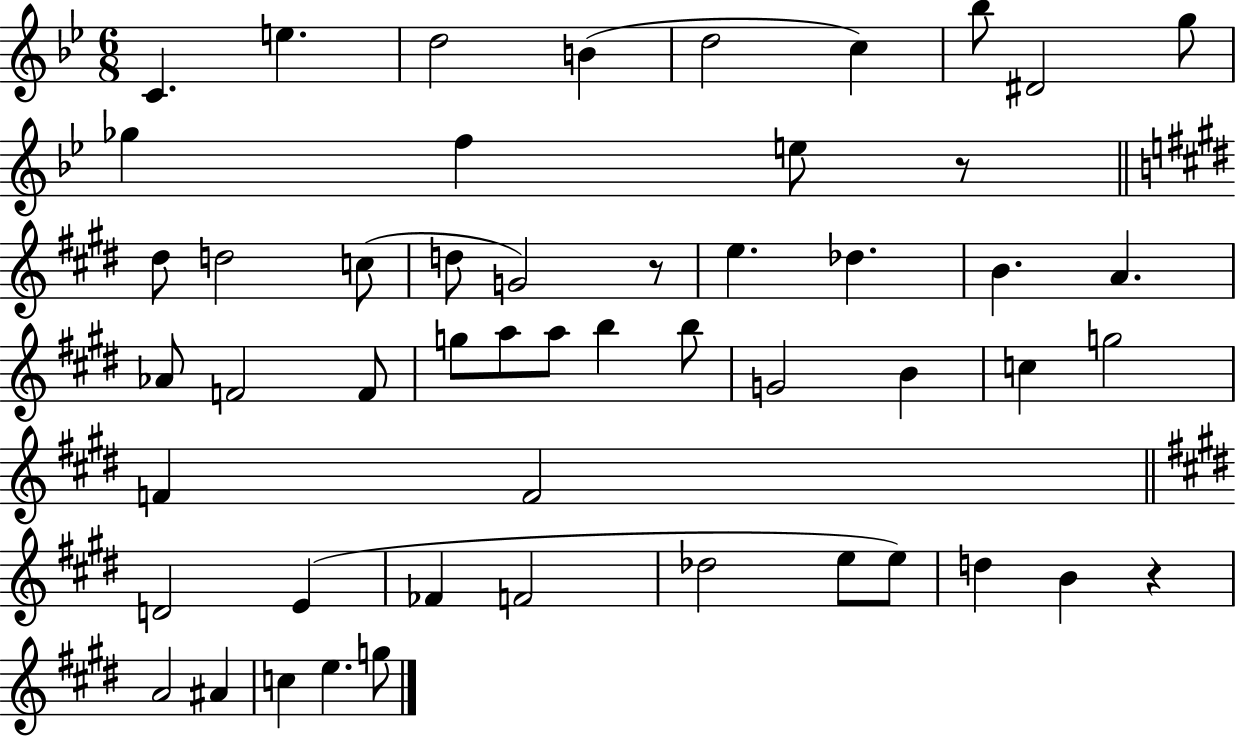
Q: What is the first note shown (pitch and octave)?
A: C4